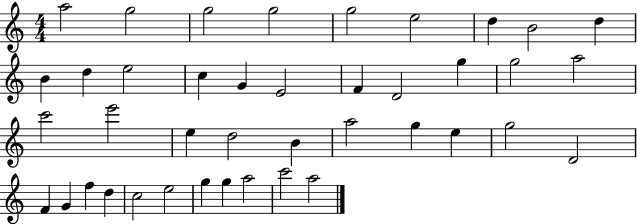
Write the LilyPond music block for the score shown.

{
  \clef treble
  \numericTimeSignature
  \time 4/4
  \key c \major
  a''2 g''2 | g''2 g''2 | g''2 e''2 | d''4 b'2 d''4 | \break b'4 d''4 e''2 | c''4 g'4 e'2 | f'4 d'2 g''4 | g''2 a''2 | \break c'''2 e'''2 | e''4 d''2 b'4 | a''2 g''4 e''4 | g''2 d'2 | \break f'4 g'4 f''4 d''4 | c''2 e''2 | g''4 g''4 a''2 | c'''2 a''2 | \break \bar "|."
}